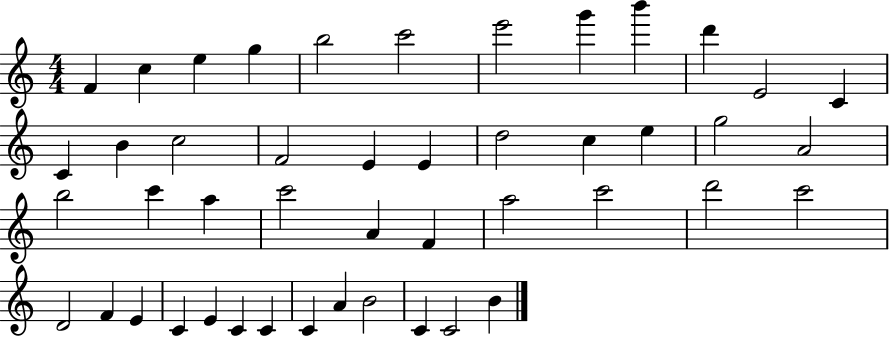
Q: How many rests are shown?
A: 0